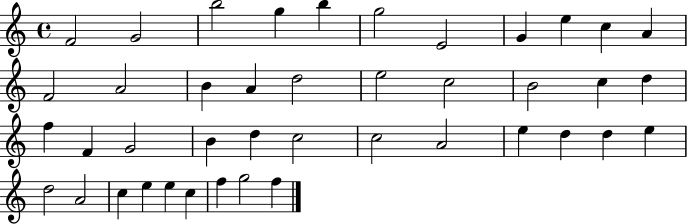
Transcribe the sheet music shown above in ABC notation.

X:1
T:
M:C
L:1/8
K:C
F4 G4 | b4 g2 b2 | g4 E4 | G2 e2 c2 A2 |
F4 A4 | B2 A2 d4 | e4 c4 | B4 c2 d2 |
f2 F2 G4 | B2 d2 c4 | c4 A4 | e2 d2 d2 e2 |
d4 A4 | c2 e2 e2 c2 | f2 g4 f2 |]